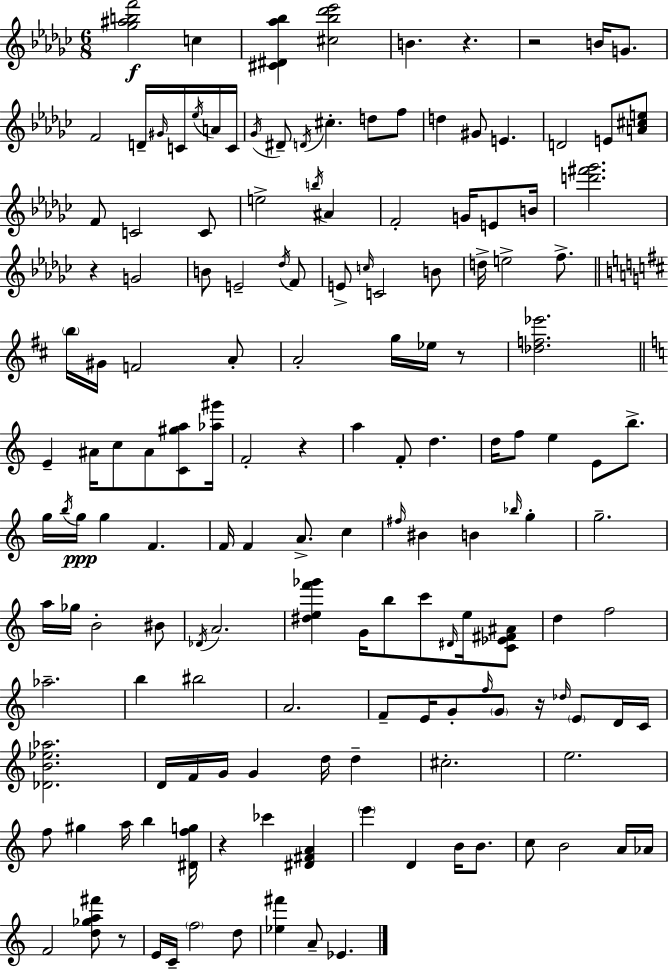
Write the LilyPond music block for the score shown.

{
  \clef treble
  \numericTimeSignature
  \time 6/8
  \key ees \minor
  <ges'' ais'' b'' f'''>2\f c''4 | <cis' dis' aes'' bes''>4 <cis'' bes'' des''' ees'''>2 | b'4. r4. | r2 b'16 g'8. | \break f'2 d'16-- \grace { gis'16 } c'16 \acciaccatura { ees''16 } a'16 c'16 | \acciaccatura { ges'16 } dis'8-- \acciaccatura { d'16 } cis''4.-. d''8 f''8 | d''4 gis'8 e'4. | d'2 e'8 <a' cis'' e''>8 | \break f'8 c'2 c'8 | e''2-> \acciaccatura { b''16 } ais'4 | f'2-. g'16 e'8 b'16 | <d''' fis''' ges'''>2. | \break r4 g'2 | b'8 e'2-- \acciaccatura { des''16 } f'8 | e'8-> \grace { c''16 } c'2 b'8 | d''16-> e''2-> f''8.-> | \break \bar "||" \break \key b \minor \parenthesize b''16 gis'16 f'2 a'8-. | a'2-. g''16 ees''16 r8 | <des'' f'' ees'''>2. | \bar "||" \break \key c \major e'4-- ais'16 c''8 ais'8 <c' gis'' a''>8 <aes'' gis'''>16 | f'2-. r4 | a''4 f'8-. d''4. | d''16 f''8 e''4 e'8 b''8.-> | \break g''16 \acciaccatura { b''16 }\ppp g''16 g''4 f'4. | f'16 f'4 a'8.-> c''4 | \grace { fis''16 } bis'4 b'4 \grace { bes''16 } g''4-. | g''2.-- | \break a''16 ges''16 b'2-. bis'8 | \acciaccatura { des'16 } a'2. | <dis'' e'' f''' ges'''>4 g'16 b''8 c'''8 \grace { dis'16 } e''16 <c' ees' fis' ais'>8 | d''4 f''2 | \break aes''2.-- | b''4 bis''2 | a'2. | f'8-- e'16 g'8-. \grace { f''16 } \parenthesize g'8 r16 \grace { des''16 } \parenthesize e'8 d'16 c'16 | \break <des' b' ees'' aes''>2. | d'16 f'16 g'16 g'4 d''16 d''4-- | cis''2.-. | e''2. | \break f''8 gis''4 a''16 b''4 <dis' f'' g''>16 | r4 ces'''4 <dis' fis' a'>4 | \parenthesize e'''4 d'4 b'16 b'8. | c''8 b'2 a'16 aes'16 | \break f'2 <d'' ges'' a'' fis'''>8 r8 | e'16 c'16-- \parenthesize f''2 d''8 | <ees'' fis'''>4 a'8-- ees'4. | \bar "|."
}